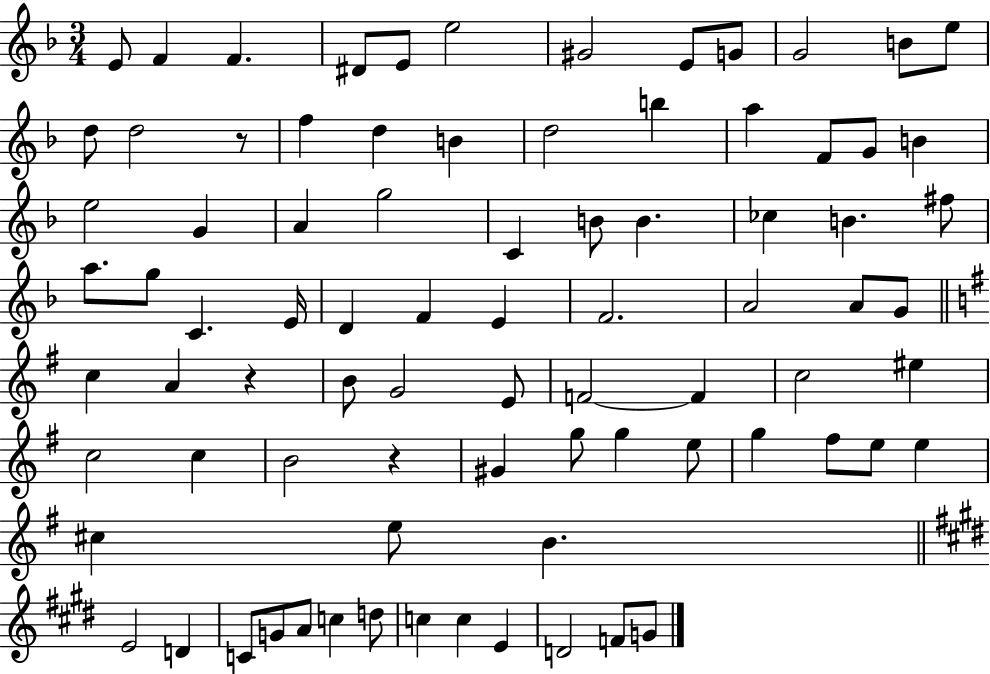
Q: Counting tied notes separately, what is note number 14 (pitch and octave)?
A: D5